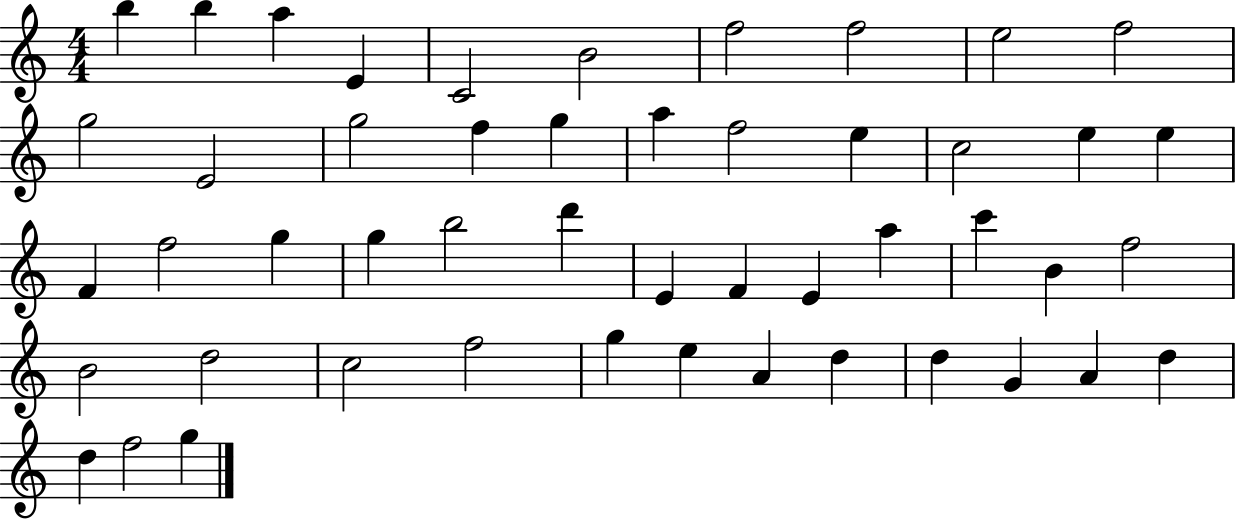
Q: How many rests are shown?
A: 0